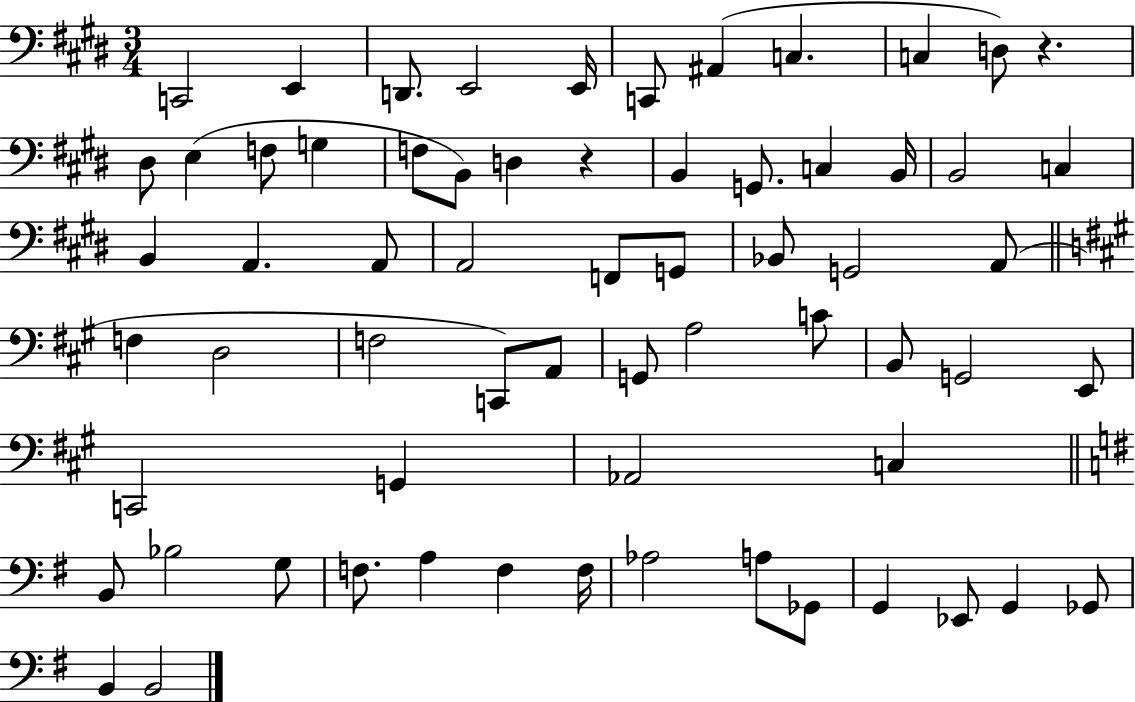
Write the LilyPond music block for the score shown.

{
  \clef bass
  \numericTimeSignature
  \time 3/4
  \key e \major
  c,2 e,4 | d,8. e,2 e,16 | c,8 ais,4( c4. | c4 d8) r4. | \break dis8 e4( f8 g4 | f8 b,8) d4 r4 | b,4 g,8. c4 b,16 | b,2 c4 | \break b,4 a,4. a,8 | a,2 f,8 g,8 | bes,8 g,2 a,8( | \bar "||" \break \key a \major f4 d2 | f2 c,8) a,8 | g,8 a2 c'8 | b,8 g,2 e,8 | \break c,2 g,4 | aes,2 c4 | \bar "||" \break \key g \major b,8 bes2 g8 | f8. a4 f4 f16 | aes2 a8 ges,8 | g,4 ees,8 g,4 ges,8 | \break b,4 b,2 | \bar "|."
}